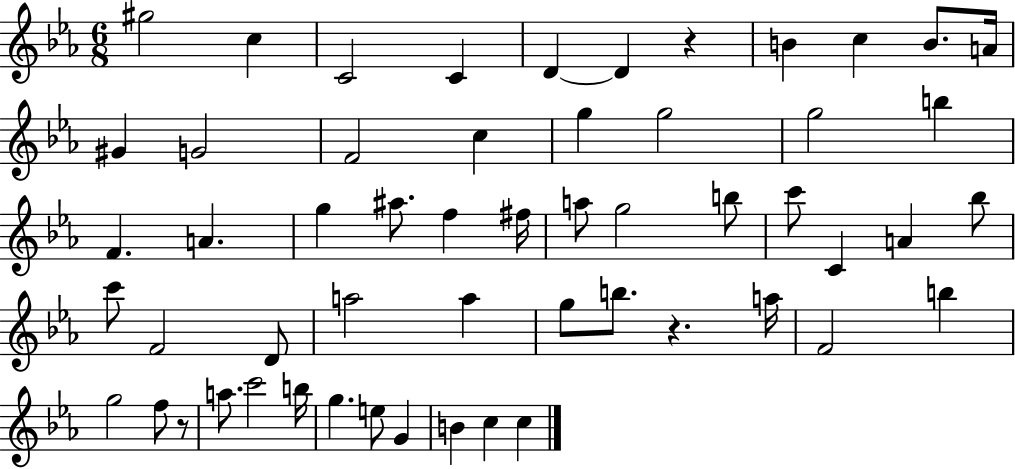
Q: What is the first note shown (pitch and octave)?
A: G#5